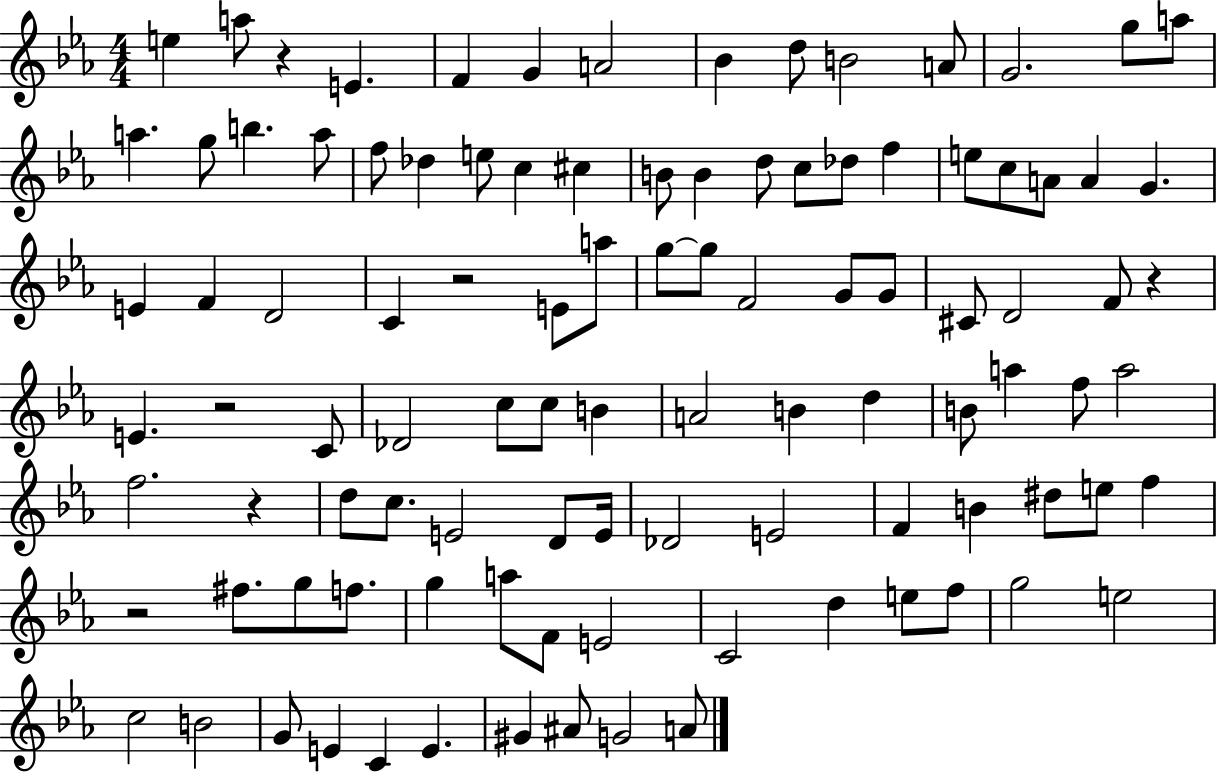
E5/q A5/e R/q E4/q. F4/q G4/q A4/h Bb4/q D5/e B4/h A4/e G4/h. G5/e A5/e A5/q. G5/e B5/q. A5/e F5/e Db5/q E5/e C5/q C#5/q B4/e B4/q D5/e C5/e Db5/e F5/q E5/e C5/e A4/e A4/q G4/q. E4/q F4/q D4/h C4/q R/h E4/e A5/e G5/e G5/e F4/h G4/e G4/e C#4/e D4/h F4/e R/q E4/q. R/h C4/e Db4/h C5/e C5/e B4/q A4/h B4/q D5/q B4/e A5/q F5/e A5/h F5/h. R/q D5/e C5/e. E4/h D4/e E4/s Db4/h E4/h F4/q B4/q D#5/e E5/e F5/q R/h F#5/e. G5/e F5/e. G5/q A5/e F4/e E4/h C4/h D5/q E5/e F5/e G5/h E5/h C5/h B4/h G4/e E4/q C4/q E4/q. G#4/q A#4/e G4/h A4/e